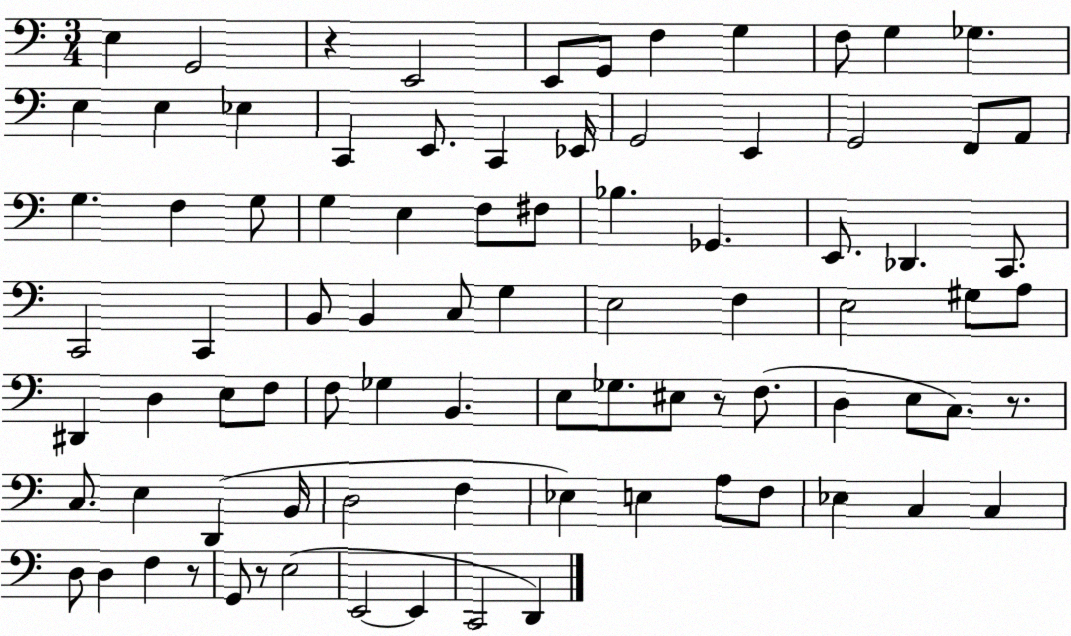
X:1
T:
M:3/4
L:1/8
K:C clef=bass
E,2 G,,4 | z2 E,,4 | E,, G,, F,2 G,2 | F, G,2 _G,3 |
E,2 E,2 _E,2 | C,,2 E,,3/2 C,,2 _E,,/2 | G,,4 E,,2 | G,,4 F,, A,, |
G,3 F,2 G, | G,2 E,2 F, ^F, | _B,3 _G,,3 | E,,3/2 _D,,3 C,,3/2 |
C,,4 C,,2 | B,, B,,2 C, G,2 | E,4 F,2 | E,4 ^G, A, |
^D,,2 =D,2 E, F, | F, _G,2 B,,3 | E, _G,3/2 ^E, z (F,3/2 | D,2 E, C,3/2) z3/2 |
C,3/2 E,2 (D,,2 B,,/2 | D,4 F,2 | _E,2) =E,2 A, F, | _E,2 C,2 C,2 |
D, D,2 F,2 z | G,, z (E,4 | E,,4- E,,2 | C,,4 D,,2) |]